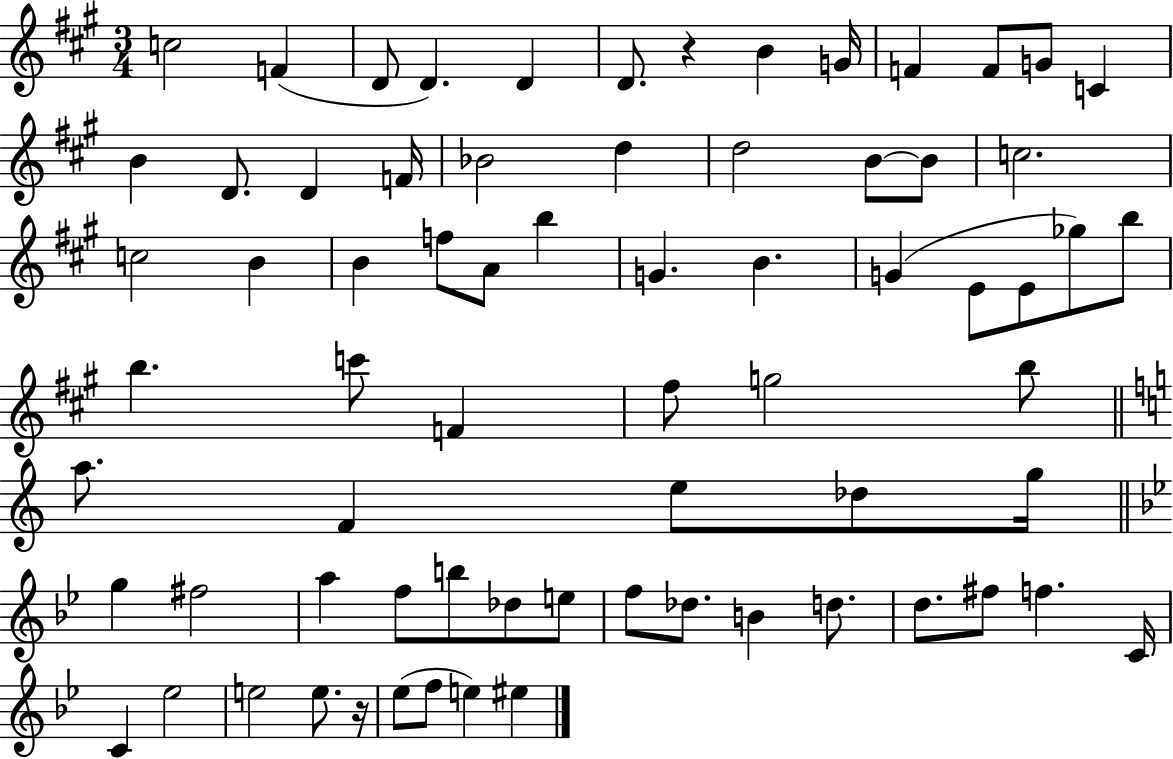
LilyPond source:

{
  \clef treble
  \numericTimeSignature
  \time 3/4
  \key a \major
  c''2 f'4( | d'8 d'4.) d'4 | d'8. r4 b'4 g'16 | f'4 f'8 g'8 c'4 | \break b'4 d'8. d'4 f'16 | bes'2 d''4 | d''2 b'8~ b'8 | c''2. | \break c''2 b'4 | b'4 f''8 a'8 b''4 | g'4. b'4. | g'4( e'8 e'8 ges''8) b''8 | \break b''4. c'''8 f'4 | fis''8 g''2 b''8 | \bar "||" \break \key c \major a''8. f'4 e''8 des''8 g''16 | \bar "||" \break \key bes \major g''4 fis''2 | a''4 f''8 b''8 des''8 e''8 | f''8 des''8. b'4 d''8. | d''8. fis''8 f''4. c'16 | \break c'4 ees''2 | e''2 e''8. r16 | ees''8( f''8 e''4) eis''4 | \bar "|."
}